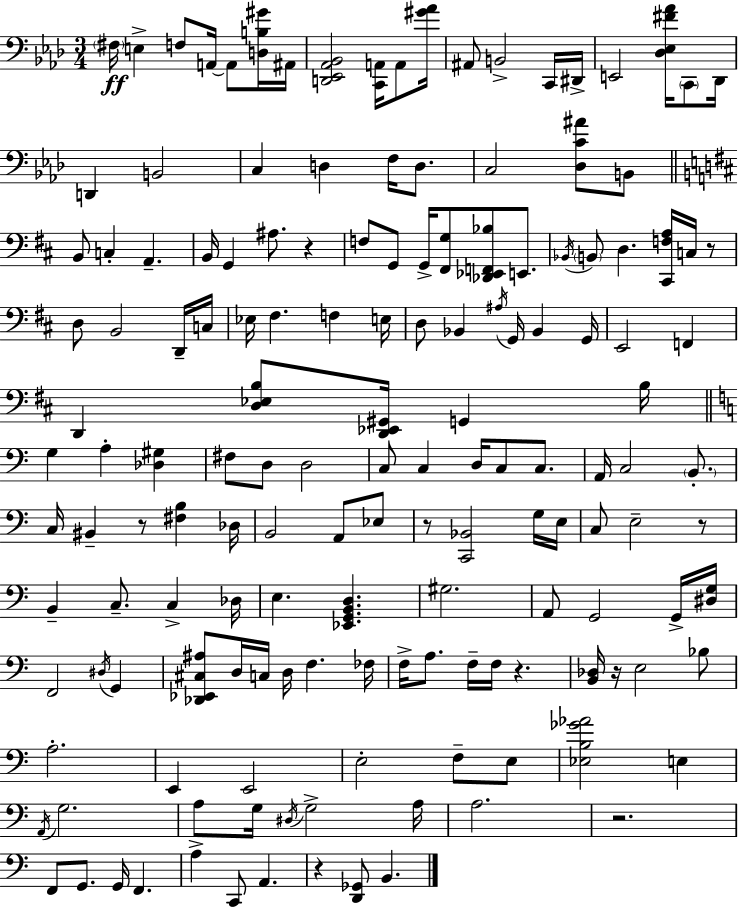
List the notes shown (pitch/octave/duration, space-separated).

F#3/s E3/q F3/e A2/s A2/e [D3,B3,G#4]/s A#2/s [D2,Eb2,Ab2,Bb2]/h [C2,A2]/s A2/e [G#4,Ab4]/s A#2/e B2/h C2/s D#2/s E2/h [Db3,Eb3,F#4,Ab4]/s C2/e Db2/s D2/q B2/h C3/q D3/q F3/s D3/e. C3/h [Db3,C4,A#4]/e B2/e B2/e C3/q A2/q. B2/s G2/q A#3/e. R/q F3/e G2/e G2/s [F#2,G3]/e [Db2,Eb2,F2,Bb3]/e E2/e. {Bb2/s} B2/e D3/q. [C#2,F3,A3]/s C3/s R/e D3/e B2/h D2/s C3/s Eb3/s F#3/q. F3/q E3/s D3/e Bb2/q {A#3/s} G2/s Bb2/q G2/s E2/h F2/q D2/q [D3,Eb3,B3]/e [D2,Eb2,G#2]/s G2/q B3/s G3/q A3/q [Db3,G#3]/q F#3/e D3/e D3/h C3/e C3/q D3/s C3/e C3/e. A2/s C3/h B2/e. C3/s B#2/q R/e [F#3,B3]/q Db3/s B2/h A2/e Eb3/e R/e [C2,Bb2]/h G3/s E3/s C3/e E3/h R/e B2/q C3/e. C3/q Db3/s E3/q. [Eb2,G2,B2,D3]/q. G#3/h. A2/e G2/h G2/s [D#3,G3]/s F2/h {D#3/s} G2/q [Db2,Eb2,C#3,A#3]/e D3/s C3/s D3/s F3/q. Fb3/s F3/s A3/e. F3/s F3/s R/q. [B2,Db3]/s R/s E3/h Bb3/e A3/h. E2/q E2/h E3/h F3/e E3/e [Eb3,B3,Gb4,Ab4]/h E3/q {A2/s} G3/h. A3/e G3/s {D#3/s} G3/h A3/s A3/h. R/h. F2/e G2/e. G2/s F2/q. A3/q C2/e A2/q. R/q [D2,Gb2]/e B2/q.